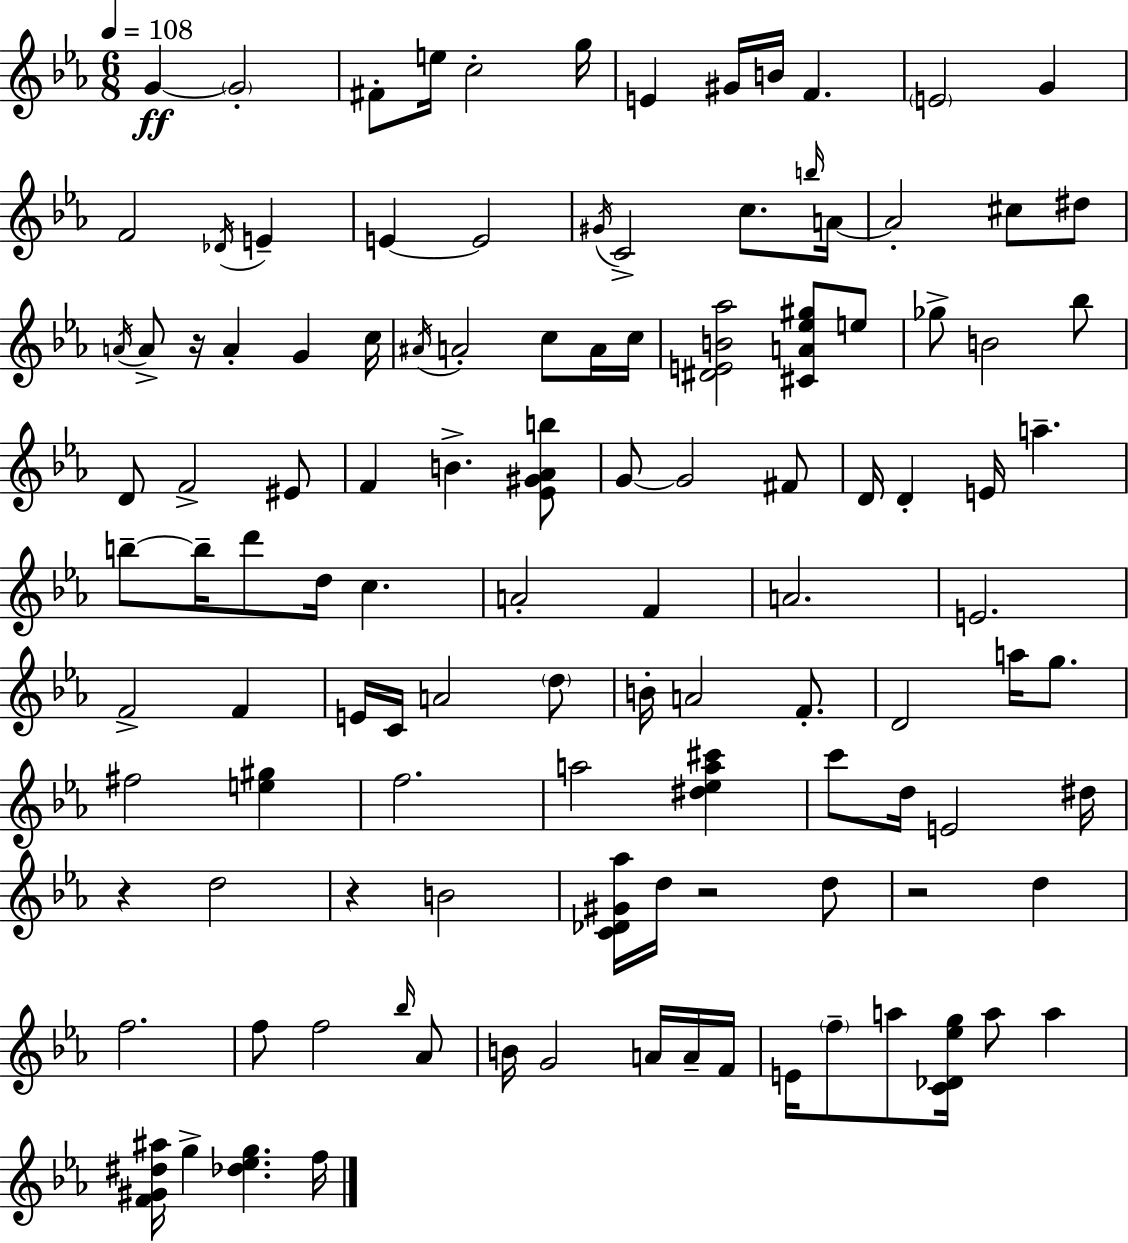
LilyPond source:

{
  \clef treble
  \numericTimeSignature
  \time 6/8
  \key c \minor
  \tempo 4 = 108
  g'4~\ff \parenthesize g'2-. | fis'8-. e''16 c''2-. g''16 | e'4 gis'16 b'16 f'4. | \parenthesize e'2 g'4 | \break f'2 \acciaccatura { des'16 } e'4-- | e'4~ e'2 | \acciaccatura { gis'16 } c'2-> c''8. \grace { b''16 } a'16~ | a'2-. cis''8 dis''8 | \break \acciaccatura { a'16 } a'8-> r16 a'4-. g'4 c''16 | \acciaccatura { ais'16 } a'2-. c''8 a'16 c''16 | <dis' e' b' aes''>2 <cis' a' ees'' gis''>8 e''8 | ges''8-> b'2 bes''8 | \break d'8 f'2-> eis'8 | f'4 b'4.-> <ees' gis' aes' b''>8 | g'8~ g'2 fis'8 | d'16 d'4-. e'16 a''4.-- | \break b''8--~ b''16-- d'''8 d''16 c''4. | a'2-. f'4 | a'2. | e'2. | \break f'2-> f'4 | e'16 c'16 a'2 \parenthesize d''8 | b'16-. a'2 f'8.-. | d'2 a''16 g''8. | \break fis''2 <e'' gis''>4 | f''2. | a''2 <dis'' ees'' a'' cis'''>4 | c'''8 d''16 e'2 dis''16 | \break r4 d''2 | r4 b'2 | <c' des' gis' aes''>16 d''16 r2 d''8 | r2 d''4 | \break f''2. | f''8 f''2 \grace { bes''16 } aes'8 | b'16 g'2 a'16 a'16-- f'16 | e'16 \parenthesize f''8-- a''8 <c' des' ees'' g''>16 a''8 a''4 | \break <f' gis' dis'' ais''>16 g''4-> <des'' ees'' g''>4. f''16 | \bar "|."
}